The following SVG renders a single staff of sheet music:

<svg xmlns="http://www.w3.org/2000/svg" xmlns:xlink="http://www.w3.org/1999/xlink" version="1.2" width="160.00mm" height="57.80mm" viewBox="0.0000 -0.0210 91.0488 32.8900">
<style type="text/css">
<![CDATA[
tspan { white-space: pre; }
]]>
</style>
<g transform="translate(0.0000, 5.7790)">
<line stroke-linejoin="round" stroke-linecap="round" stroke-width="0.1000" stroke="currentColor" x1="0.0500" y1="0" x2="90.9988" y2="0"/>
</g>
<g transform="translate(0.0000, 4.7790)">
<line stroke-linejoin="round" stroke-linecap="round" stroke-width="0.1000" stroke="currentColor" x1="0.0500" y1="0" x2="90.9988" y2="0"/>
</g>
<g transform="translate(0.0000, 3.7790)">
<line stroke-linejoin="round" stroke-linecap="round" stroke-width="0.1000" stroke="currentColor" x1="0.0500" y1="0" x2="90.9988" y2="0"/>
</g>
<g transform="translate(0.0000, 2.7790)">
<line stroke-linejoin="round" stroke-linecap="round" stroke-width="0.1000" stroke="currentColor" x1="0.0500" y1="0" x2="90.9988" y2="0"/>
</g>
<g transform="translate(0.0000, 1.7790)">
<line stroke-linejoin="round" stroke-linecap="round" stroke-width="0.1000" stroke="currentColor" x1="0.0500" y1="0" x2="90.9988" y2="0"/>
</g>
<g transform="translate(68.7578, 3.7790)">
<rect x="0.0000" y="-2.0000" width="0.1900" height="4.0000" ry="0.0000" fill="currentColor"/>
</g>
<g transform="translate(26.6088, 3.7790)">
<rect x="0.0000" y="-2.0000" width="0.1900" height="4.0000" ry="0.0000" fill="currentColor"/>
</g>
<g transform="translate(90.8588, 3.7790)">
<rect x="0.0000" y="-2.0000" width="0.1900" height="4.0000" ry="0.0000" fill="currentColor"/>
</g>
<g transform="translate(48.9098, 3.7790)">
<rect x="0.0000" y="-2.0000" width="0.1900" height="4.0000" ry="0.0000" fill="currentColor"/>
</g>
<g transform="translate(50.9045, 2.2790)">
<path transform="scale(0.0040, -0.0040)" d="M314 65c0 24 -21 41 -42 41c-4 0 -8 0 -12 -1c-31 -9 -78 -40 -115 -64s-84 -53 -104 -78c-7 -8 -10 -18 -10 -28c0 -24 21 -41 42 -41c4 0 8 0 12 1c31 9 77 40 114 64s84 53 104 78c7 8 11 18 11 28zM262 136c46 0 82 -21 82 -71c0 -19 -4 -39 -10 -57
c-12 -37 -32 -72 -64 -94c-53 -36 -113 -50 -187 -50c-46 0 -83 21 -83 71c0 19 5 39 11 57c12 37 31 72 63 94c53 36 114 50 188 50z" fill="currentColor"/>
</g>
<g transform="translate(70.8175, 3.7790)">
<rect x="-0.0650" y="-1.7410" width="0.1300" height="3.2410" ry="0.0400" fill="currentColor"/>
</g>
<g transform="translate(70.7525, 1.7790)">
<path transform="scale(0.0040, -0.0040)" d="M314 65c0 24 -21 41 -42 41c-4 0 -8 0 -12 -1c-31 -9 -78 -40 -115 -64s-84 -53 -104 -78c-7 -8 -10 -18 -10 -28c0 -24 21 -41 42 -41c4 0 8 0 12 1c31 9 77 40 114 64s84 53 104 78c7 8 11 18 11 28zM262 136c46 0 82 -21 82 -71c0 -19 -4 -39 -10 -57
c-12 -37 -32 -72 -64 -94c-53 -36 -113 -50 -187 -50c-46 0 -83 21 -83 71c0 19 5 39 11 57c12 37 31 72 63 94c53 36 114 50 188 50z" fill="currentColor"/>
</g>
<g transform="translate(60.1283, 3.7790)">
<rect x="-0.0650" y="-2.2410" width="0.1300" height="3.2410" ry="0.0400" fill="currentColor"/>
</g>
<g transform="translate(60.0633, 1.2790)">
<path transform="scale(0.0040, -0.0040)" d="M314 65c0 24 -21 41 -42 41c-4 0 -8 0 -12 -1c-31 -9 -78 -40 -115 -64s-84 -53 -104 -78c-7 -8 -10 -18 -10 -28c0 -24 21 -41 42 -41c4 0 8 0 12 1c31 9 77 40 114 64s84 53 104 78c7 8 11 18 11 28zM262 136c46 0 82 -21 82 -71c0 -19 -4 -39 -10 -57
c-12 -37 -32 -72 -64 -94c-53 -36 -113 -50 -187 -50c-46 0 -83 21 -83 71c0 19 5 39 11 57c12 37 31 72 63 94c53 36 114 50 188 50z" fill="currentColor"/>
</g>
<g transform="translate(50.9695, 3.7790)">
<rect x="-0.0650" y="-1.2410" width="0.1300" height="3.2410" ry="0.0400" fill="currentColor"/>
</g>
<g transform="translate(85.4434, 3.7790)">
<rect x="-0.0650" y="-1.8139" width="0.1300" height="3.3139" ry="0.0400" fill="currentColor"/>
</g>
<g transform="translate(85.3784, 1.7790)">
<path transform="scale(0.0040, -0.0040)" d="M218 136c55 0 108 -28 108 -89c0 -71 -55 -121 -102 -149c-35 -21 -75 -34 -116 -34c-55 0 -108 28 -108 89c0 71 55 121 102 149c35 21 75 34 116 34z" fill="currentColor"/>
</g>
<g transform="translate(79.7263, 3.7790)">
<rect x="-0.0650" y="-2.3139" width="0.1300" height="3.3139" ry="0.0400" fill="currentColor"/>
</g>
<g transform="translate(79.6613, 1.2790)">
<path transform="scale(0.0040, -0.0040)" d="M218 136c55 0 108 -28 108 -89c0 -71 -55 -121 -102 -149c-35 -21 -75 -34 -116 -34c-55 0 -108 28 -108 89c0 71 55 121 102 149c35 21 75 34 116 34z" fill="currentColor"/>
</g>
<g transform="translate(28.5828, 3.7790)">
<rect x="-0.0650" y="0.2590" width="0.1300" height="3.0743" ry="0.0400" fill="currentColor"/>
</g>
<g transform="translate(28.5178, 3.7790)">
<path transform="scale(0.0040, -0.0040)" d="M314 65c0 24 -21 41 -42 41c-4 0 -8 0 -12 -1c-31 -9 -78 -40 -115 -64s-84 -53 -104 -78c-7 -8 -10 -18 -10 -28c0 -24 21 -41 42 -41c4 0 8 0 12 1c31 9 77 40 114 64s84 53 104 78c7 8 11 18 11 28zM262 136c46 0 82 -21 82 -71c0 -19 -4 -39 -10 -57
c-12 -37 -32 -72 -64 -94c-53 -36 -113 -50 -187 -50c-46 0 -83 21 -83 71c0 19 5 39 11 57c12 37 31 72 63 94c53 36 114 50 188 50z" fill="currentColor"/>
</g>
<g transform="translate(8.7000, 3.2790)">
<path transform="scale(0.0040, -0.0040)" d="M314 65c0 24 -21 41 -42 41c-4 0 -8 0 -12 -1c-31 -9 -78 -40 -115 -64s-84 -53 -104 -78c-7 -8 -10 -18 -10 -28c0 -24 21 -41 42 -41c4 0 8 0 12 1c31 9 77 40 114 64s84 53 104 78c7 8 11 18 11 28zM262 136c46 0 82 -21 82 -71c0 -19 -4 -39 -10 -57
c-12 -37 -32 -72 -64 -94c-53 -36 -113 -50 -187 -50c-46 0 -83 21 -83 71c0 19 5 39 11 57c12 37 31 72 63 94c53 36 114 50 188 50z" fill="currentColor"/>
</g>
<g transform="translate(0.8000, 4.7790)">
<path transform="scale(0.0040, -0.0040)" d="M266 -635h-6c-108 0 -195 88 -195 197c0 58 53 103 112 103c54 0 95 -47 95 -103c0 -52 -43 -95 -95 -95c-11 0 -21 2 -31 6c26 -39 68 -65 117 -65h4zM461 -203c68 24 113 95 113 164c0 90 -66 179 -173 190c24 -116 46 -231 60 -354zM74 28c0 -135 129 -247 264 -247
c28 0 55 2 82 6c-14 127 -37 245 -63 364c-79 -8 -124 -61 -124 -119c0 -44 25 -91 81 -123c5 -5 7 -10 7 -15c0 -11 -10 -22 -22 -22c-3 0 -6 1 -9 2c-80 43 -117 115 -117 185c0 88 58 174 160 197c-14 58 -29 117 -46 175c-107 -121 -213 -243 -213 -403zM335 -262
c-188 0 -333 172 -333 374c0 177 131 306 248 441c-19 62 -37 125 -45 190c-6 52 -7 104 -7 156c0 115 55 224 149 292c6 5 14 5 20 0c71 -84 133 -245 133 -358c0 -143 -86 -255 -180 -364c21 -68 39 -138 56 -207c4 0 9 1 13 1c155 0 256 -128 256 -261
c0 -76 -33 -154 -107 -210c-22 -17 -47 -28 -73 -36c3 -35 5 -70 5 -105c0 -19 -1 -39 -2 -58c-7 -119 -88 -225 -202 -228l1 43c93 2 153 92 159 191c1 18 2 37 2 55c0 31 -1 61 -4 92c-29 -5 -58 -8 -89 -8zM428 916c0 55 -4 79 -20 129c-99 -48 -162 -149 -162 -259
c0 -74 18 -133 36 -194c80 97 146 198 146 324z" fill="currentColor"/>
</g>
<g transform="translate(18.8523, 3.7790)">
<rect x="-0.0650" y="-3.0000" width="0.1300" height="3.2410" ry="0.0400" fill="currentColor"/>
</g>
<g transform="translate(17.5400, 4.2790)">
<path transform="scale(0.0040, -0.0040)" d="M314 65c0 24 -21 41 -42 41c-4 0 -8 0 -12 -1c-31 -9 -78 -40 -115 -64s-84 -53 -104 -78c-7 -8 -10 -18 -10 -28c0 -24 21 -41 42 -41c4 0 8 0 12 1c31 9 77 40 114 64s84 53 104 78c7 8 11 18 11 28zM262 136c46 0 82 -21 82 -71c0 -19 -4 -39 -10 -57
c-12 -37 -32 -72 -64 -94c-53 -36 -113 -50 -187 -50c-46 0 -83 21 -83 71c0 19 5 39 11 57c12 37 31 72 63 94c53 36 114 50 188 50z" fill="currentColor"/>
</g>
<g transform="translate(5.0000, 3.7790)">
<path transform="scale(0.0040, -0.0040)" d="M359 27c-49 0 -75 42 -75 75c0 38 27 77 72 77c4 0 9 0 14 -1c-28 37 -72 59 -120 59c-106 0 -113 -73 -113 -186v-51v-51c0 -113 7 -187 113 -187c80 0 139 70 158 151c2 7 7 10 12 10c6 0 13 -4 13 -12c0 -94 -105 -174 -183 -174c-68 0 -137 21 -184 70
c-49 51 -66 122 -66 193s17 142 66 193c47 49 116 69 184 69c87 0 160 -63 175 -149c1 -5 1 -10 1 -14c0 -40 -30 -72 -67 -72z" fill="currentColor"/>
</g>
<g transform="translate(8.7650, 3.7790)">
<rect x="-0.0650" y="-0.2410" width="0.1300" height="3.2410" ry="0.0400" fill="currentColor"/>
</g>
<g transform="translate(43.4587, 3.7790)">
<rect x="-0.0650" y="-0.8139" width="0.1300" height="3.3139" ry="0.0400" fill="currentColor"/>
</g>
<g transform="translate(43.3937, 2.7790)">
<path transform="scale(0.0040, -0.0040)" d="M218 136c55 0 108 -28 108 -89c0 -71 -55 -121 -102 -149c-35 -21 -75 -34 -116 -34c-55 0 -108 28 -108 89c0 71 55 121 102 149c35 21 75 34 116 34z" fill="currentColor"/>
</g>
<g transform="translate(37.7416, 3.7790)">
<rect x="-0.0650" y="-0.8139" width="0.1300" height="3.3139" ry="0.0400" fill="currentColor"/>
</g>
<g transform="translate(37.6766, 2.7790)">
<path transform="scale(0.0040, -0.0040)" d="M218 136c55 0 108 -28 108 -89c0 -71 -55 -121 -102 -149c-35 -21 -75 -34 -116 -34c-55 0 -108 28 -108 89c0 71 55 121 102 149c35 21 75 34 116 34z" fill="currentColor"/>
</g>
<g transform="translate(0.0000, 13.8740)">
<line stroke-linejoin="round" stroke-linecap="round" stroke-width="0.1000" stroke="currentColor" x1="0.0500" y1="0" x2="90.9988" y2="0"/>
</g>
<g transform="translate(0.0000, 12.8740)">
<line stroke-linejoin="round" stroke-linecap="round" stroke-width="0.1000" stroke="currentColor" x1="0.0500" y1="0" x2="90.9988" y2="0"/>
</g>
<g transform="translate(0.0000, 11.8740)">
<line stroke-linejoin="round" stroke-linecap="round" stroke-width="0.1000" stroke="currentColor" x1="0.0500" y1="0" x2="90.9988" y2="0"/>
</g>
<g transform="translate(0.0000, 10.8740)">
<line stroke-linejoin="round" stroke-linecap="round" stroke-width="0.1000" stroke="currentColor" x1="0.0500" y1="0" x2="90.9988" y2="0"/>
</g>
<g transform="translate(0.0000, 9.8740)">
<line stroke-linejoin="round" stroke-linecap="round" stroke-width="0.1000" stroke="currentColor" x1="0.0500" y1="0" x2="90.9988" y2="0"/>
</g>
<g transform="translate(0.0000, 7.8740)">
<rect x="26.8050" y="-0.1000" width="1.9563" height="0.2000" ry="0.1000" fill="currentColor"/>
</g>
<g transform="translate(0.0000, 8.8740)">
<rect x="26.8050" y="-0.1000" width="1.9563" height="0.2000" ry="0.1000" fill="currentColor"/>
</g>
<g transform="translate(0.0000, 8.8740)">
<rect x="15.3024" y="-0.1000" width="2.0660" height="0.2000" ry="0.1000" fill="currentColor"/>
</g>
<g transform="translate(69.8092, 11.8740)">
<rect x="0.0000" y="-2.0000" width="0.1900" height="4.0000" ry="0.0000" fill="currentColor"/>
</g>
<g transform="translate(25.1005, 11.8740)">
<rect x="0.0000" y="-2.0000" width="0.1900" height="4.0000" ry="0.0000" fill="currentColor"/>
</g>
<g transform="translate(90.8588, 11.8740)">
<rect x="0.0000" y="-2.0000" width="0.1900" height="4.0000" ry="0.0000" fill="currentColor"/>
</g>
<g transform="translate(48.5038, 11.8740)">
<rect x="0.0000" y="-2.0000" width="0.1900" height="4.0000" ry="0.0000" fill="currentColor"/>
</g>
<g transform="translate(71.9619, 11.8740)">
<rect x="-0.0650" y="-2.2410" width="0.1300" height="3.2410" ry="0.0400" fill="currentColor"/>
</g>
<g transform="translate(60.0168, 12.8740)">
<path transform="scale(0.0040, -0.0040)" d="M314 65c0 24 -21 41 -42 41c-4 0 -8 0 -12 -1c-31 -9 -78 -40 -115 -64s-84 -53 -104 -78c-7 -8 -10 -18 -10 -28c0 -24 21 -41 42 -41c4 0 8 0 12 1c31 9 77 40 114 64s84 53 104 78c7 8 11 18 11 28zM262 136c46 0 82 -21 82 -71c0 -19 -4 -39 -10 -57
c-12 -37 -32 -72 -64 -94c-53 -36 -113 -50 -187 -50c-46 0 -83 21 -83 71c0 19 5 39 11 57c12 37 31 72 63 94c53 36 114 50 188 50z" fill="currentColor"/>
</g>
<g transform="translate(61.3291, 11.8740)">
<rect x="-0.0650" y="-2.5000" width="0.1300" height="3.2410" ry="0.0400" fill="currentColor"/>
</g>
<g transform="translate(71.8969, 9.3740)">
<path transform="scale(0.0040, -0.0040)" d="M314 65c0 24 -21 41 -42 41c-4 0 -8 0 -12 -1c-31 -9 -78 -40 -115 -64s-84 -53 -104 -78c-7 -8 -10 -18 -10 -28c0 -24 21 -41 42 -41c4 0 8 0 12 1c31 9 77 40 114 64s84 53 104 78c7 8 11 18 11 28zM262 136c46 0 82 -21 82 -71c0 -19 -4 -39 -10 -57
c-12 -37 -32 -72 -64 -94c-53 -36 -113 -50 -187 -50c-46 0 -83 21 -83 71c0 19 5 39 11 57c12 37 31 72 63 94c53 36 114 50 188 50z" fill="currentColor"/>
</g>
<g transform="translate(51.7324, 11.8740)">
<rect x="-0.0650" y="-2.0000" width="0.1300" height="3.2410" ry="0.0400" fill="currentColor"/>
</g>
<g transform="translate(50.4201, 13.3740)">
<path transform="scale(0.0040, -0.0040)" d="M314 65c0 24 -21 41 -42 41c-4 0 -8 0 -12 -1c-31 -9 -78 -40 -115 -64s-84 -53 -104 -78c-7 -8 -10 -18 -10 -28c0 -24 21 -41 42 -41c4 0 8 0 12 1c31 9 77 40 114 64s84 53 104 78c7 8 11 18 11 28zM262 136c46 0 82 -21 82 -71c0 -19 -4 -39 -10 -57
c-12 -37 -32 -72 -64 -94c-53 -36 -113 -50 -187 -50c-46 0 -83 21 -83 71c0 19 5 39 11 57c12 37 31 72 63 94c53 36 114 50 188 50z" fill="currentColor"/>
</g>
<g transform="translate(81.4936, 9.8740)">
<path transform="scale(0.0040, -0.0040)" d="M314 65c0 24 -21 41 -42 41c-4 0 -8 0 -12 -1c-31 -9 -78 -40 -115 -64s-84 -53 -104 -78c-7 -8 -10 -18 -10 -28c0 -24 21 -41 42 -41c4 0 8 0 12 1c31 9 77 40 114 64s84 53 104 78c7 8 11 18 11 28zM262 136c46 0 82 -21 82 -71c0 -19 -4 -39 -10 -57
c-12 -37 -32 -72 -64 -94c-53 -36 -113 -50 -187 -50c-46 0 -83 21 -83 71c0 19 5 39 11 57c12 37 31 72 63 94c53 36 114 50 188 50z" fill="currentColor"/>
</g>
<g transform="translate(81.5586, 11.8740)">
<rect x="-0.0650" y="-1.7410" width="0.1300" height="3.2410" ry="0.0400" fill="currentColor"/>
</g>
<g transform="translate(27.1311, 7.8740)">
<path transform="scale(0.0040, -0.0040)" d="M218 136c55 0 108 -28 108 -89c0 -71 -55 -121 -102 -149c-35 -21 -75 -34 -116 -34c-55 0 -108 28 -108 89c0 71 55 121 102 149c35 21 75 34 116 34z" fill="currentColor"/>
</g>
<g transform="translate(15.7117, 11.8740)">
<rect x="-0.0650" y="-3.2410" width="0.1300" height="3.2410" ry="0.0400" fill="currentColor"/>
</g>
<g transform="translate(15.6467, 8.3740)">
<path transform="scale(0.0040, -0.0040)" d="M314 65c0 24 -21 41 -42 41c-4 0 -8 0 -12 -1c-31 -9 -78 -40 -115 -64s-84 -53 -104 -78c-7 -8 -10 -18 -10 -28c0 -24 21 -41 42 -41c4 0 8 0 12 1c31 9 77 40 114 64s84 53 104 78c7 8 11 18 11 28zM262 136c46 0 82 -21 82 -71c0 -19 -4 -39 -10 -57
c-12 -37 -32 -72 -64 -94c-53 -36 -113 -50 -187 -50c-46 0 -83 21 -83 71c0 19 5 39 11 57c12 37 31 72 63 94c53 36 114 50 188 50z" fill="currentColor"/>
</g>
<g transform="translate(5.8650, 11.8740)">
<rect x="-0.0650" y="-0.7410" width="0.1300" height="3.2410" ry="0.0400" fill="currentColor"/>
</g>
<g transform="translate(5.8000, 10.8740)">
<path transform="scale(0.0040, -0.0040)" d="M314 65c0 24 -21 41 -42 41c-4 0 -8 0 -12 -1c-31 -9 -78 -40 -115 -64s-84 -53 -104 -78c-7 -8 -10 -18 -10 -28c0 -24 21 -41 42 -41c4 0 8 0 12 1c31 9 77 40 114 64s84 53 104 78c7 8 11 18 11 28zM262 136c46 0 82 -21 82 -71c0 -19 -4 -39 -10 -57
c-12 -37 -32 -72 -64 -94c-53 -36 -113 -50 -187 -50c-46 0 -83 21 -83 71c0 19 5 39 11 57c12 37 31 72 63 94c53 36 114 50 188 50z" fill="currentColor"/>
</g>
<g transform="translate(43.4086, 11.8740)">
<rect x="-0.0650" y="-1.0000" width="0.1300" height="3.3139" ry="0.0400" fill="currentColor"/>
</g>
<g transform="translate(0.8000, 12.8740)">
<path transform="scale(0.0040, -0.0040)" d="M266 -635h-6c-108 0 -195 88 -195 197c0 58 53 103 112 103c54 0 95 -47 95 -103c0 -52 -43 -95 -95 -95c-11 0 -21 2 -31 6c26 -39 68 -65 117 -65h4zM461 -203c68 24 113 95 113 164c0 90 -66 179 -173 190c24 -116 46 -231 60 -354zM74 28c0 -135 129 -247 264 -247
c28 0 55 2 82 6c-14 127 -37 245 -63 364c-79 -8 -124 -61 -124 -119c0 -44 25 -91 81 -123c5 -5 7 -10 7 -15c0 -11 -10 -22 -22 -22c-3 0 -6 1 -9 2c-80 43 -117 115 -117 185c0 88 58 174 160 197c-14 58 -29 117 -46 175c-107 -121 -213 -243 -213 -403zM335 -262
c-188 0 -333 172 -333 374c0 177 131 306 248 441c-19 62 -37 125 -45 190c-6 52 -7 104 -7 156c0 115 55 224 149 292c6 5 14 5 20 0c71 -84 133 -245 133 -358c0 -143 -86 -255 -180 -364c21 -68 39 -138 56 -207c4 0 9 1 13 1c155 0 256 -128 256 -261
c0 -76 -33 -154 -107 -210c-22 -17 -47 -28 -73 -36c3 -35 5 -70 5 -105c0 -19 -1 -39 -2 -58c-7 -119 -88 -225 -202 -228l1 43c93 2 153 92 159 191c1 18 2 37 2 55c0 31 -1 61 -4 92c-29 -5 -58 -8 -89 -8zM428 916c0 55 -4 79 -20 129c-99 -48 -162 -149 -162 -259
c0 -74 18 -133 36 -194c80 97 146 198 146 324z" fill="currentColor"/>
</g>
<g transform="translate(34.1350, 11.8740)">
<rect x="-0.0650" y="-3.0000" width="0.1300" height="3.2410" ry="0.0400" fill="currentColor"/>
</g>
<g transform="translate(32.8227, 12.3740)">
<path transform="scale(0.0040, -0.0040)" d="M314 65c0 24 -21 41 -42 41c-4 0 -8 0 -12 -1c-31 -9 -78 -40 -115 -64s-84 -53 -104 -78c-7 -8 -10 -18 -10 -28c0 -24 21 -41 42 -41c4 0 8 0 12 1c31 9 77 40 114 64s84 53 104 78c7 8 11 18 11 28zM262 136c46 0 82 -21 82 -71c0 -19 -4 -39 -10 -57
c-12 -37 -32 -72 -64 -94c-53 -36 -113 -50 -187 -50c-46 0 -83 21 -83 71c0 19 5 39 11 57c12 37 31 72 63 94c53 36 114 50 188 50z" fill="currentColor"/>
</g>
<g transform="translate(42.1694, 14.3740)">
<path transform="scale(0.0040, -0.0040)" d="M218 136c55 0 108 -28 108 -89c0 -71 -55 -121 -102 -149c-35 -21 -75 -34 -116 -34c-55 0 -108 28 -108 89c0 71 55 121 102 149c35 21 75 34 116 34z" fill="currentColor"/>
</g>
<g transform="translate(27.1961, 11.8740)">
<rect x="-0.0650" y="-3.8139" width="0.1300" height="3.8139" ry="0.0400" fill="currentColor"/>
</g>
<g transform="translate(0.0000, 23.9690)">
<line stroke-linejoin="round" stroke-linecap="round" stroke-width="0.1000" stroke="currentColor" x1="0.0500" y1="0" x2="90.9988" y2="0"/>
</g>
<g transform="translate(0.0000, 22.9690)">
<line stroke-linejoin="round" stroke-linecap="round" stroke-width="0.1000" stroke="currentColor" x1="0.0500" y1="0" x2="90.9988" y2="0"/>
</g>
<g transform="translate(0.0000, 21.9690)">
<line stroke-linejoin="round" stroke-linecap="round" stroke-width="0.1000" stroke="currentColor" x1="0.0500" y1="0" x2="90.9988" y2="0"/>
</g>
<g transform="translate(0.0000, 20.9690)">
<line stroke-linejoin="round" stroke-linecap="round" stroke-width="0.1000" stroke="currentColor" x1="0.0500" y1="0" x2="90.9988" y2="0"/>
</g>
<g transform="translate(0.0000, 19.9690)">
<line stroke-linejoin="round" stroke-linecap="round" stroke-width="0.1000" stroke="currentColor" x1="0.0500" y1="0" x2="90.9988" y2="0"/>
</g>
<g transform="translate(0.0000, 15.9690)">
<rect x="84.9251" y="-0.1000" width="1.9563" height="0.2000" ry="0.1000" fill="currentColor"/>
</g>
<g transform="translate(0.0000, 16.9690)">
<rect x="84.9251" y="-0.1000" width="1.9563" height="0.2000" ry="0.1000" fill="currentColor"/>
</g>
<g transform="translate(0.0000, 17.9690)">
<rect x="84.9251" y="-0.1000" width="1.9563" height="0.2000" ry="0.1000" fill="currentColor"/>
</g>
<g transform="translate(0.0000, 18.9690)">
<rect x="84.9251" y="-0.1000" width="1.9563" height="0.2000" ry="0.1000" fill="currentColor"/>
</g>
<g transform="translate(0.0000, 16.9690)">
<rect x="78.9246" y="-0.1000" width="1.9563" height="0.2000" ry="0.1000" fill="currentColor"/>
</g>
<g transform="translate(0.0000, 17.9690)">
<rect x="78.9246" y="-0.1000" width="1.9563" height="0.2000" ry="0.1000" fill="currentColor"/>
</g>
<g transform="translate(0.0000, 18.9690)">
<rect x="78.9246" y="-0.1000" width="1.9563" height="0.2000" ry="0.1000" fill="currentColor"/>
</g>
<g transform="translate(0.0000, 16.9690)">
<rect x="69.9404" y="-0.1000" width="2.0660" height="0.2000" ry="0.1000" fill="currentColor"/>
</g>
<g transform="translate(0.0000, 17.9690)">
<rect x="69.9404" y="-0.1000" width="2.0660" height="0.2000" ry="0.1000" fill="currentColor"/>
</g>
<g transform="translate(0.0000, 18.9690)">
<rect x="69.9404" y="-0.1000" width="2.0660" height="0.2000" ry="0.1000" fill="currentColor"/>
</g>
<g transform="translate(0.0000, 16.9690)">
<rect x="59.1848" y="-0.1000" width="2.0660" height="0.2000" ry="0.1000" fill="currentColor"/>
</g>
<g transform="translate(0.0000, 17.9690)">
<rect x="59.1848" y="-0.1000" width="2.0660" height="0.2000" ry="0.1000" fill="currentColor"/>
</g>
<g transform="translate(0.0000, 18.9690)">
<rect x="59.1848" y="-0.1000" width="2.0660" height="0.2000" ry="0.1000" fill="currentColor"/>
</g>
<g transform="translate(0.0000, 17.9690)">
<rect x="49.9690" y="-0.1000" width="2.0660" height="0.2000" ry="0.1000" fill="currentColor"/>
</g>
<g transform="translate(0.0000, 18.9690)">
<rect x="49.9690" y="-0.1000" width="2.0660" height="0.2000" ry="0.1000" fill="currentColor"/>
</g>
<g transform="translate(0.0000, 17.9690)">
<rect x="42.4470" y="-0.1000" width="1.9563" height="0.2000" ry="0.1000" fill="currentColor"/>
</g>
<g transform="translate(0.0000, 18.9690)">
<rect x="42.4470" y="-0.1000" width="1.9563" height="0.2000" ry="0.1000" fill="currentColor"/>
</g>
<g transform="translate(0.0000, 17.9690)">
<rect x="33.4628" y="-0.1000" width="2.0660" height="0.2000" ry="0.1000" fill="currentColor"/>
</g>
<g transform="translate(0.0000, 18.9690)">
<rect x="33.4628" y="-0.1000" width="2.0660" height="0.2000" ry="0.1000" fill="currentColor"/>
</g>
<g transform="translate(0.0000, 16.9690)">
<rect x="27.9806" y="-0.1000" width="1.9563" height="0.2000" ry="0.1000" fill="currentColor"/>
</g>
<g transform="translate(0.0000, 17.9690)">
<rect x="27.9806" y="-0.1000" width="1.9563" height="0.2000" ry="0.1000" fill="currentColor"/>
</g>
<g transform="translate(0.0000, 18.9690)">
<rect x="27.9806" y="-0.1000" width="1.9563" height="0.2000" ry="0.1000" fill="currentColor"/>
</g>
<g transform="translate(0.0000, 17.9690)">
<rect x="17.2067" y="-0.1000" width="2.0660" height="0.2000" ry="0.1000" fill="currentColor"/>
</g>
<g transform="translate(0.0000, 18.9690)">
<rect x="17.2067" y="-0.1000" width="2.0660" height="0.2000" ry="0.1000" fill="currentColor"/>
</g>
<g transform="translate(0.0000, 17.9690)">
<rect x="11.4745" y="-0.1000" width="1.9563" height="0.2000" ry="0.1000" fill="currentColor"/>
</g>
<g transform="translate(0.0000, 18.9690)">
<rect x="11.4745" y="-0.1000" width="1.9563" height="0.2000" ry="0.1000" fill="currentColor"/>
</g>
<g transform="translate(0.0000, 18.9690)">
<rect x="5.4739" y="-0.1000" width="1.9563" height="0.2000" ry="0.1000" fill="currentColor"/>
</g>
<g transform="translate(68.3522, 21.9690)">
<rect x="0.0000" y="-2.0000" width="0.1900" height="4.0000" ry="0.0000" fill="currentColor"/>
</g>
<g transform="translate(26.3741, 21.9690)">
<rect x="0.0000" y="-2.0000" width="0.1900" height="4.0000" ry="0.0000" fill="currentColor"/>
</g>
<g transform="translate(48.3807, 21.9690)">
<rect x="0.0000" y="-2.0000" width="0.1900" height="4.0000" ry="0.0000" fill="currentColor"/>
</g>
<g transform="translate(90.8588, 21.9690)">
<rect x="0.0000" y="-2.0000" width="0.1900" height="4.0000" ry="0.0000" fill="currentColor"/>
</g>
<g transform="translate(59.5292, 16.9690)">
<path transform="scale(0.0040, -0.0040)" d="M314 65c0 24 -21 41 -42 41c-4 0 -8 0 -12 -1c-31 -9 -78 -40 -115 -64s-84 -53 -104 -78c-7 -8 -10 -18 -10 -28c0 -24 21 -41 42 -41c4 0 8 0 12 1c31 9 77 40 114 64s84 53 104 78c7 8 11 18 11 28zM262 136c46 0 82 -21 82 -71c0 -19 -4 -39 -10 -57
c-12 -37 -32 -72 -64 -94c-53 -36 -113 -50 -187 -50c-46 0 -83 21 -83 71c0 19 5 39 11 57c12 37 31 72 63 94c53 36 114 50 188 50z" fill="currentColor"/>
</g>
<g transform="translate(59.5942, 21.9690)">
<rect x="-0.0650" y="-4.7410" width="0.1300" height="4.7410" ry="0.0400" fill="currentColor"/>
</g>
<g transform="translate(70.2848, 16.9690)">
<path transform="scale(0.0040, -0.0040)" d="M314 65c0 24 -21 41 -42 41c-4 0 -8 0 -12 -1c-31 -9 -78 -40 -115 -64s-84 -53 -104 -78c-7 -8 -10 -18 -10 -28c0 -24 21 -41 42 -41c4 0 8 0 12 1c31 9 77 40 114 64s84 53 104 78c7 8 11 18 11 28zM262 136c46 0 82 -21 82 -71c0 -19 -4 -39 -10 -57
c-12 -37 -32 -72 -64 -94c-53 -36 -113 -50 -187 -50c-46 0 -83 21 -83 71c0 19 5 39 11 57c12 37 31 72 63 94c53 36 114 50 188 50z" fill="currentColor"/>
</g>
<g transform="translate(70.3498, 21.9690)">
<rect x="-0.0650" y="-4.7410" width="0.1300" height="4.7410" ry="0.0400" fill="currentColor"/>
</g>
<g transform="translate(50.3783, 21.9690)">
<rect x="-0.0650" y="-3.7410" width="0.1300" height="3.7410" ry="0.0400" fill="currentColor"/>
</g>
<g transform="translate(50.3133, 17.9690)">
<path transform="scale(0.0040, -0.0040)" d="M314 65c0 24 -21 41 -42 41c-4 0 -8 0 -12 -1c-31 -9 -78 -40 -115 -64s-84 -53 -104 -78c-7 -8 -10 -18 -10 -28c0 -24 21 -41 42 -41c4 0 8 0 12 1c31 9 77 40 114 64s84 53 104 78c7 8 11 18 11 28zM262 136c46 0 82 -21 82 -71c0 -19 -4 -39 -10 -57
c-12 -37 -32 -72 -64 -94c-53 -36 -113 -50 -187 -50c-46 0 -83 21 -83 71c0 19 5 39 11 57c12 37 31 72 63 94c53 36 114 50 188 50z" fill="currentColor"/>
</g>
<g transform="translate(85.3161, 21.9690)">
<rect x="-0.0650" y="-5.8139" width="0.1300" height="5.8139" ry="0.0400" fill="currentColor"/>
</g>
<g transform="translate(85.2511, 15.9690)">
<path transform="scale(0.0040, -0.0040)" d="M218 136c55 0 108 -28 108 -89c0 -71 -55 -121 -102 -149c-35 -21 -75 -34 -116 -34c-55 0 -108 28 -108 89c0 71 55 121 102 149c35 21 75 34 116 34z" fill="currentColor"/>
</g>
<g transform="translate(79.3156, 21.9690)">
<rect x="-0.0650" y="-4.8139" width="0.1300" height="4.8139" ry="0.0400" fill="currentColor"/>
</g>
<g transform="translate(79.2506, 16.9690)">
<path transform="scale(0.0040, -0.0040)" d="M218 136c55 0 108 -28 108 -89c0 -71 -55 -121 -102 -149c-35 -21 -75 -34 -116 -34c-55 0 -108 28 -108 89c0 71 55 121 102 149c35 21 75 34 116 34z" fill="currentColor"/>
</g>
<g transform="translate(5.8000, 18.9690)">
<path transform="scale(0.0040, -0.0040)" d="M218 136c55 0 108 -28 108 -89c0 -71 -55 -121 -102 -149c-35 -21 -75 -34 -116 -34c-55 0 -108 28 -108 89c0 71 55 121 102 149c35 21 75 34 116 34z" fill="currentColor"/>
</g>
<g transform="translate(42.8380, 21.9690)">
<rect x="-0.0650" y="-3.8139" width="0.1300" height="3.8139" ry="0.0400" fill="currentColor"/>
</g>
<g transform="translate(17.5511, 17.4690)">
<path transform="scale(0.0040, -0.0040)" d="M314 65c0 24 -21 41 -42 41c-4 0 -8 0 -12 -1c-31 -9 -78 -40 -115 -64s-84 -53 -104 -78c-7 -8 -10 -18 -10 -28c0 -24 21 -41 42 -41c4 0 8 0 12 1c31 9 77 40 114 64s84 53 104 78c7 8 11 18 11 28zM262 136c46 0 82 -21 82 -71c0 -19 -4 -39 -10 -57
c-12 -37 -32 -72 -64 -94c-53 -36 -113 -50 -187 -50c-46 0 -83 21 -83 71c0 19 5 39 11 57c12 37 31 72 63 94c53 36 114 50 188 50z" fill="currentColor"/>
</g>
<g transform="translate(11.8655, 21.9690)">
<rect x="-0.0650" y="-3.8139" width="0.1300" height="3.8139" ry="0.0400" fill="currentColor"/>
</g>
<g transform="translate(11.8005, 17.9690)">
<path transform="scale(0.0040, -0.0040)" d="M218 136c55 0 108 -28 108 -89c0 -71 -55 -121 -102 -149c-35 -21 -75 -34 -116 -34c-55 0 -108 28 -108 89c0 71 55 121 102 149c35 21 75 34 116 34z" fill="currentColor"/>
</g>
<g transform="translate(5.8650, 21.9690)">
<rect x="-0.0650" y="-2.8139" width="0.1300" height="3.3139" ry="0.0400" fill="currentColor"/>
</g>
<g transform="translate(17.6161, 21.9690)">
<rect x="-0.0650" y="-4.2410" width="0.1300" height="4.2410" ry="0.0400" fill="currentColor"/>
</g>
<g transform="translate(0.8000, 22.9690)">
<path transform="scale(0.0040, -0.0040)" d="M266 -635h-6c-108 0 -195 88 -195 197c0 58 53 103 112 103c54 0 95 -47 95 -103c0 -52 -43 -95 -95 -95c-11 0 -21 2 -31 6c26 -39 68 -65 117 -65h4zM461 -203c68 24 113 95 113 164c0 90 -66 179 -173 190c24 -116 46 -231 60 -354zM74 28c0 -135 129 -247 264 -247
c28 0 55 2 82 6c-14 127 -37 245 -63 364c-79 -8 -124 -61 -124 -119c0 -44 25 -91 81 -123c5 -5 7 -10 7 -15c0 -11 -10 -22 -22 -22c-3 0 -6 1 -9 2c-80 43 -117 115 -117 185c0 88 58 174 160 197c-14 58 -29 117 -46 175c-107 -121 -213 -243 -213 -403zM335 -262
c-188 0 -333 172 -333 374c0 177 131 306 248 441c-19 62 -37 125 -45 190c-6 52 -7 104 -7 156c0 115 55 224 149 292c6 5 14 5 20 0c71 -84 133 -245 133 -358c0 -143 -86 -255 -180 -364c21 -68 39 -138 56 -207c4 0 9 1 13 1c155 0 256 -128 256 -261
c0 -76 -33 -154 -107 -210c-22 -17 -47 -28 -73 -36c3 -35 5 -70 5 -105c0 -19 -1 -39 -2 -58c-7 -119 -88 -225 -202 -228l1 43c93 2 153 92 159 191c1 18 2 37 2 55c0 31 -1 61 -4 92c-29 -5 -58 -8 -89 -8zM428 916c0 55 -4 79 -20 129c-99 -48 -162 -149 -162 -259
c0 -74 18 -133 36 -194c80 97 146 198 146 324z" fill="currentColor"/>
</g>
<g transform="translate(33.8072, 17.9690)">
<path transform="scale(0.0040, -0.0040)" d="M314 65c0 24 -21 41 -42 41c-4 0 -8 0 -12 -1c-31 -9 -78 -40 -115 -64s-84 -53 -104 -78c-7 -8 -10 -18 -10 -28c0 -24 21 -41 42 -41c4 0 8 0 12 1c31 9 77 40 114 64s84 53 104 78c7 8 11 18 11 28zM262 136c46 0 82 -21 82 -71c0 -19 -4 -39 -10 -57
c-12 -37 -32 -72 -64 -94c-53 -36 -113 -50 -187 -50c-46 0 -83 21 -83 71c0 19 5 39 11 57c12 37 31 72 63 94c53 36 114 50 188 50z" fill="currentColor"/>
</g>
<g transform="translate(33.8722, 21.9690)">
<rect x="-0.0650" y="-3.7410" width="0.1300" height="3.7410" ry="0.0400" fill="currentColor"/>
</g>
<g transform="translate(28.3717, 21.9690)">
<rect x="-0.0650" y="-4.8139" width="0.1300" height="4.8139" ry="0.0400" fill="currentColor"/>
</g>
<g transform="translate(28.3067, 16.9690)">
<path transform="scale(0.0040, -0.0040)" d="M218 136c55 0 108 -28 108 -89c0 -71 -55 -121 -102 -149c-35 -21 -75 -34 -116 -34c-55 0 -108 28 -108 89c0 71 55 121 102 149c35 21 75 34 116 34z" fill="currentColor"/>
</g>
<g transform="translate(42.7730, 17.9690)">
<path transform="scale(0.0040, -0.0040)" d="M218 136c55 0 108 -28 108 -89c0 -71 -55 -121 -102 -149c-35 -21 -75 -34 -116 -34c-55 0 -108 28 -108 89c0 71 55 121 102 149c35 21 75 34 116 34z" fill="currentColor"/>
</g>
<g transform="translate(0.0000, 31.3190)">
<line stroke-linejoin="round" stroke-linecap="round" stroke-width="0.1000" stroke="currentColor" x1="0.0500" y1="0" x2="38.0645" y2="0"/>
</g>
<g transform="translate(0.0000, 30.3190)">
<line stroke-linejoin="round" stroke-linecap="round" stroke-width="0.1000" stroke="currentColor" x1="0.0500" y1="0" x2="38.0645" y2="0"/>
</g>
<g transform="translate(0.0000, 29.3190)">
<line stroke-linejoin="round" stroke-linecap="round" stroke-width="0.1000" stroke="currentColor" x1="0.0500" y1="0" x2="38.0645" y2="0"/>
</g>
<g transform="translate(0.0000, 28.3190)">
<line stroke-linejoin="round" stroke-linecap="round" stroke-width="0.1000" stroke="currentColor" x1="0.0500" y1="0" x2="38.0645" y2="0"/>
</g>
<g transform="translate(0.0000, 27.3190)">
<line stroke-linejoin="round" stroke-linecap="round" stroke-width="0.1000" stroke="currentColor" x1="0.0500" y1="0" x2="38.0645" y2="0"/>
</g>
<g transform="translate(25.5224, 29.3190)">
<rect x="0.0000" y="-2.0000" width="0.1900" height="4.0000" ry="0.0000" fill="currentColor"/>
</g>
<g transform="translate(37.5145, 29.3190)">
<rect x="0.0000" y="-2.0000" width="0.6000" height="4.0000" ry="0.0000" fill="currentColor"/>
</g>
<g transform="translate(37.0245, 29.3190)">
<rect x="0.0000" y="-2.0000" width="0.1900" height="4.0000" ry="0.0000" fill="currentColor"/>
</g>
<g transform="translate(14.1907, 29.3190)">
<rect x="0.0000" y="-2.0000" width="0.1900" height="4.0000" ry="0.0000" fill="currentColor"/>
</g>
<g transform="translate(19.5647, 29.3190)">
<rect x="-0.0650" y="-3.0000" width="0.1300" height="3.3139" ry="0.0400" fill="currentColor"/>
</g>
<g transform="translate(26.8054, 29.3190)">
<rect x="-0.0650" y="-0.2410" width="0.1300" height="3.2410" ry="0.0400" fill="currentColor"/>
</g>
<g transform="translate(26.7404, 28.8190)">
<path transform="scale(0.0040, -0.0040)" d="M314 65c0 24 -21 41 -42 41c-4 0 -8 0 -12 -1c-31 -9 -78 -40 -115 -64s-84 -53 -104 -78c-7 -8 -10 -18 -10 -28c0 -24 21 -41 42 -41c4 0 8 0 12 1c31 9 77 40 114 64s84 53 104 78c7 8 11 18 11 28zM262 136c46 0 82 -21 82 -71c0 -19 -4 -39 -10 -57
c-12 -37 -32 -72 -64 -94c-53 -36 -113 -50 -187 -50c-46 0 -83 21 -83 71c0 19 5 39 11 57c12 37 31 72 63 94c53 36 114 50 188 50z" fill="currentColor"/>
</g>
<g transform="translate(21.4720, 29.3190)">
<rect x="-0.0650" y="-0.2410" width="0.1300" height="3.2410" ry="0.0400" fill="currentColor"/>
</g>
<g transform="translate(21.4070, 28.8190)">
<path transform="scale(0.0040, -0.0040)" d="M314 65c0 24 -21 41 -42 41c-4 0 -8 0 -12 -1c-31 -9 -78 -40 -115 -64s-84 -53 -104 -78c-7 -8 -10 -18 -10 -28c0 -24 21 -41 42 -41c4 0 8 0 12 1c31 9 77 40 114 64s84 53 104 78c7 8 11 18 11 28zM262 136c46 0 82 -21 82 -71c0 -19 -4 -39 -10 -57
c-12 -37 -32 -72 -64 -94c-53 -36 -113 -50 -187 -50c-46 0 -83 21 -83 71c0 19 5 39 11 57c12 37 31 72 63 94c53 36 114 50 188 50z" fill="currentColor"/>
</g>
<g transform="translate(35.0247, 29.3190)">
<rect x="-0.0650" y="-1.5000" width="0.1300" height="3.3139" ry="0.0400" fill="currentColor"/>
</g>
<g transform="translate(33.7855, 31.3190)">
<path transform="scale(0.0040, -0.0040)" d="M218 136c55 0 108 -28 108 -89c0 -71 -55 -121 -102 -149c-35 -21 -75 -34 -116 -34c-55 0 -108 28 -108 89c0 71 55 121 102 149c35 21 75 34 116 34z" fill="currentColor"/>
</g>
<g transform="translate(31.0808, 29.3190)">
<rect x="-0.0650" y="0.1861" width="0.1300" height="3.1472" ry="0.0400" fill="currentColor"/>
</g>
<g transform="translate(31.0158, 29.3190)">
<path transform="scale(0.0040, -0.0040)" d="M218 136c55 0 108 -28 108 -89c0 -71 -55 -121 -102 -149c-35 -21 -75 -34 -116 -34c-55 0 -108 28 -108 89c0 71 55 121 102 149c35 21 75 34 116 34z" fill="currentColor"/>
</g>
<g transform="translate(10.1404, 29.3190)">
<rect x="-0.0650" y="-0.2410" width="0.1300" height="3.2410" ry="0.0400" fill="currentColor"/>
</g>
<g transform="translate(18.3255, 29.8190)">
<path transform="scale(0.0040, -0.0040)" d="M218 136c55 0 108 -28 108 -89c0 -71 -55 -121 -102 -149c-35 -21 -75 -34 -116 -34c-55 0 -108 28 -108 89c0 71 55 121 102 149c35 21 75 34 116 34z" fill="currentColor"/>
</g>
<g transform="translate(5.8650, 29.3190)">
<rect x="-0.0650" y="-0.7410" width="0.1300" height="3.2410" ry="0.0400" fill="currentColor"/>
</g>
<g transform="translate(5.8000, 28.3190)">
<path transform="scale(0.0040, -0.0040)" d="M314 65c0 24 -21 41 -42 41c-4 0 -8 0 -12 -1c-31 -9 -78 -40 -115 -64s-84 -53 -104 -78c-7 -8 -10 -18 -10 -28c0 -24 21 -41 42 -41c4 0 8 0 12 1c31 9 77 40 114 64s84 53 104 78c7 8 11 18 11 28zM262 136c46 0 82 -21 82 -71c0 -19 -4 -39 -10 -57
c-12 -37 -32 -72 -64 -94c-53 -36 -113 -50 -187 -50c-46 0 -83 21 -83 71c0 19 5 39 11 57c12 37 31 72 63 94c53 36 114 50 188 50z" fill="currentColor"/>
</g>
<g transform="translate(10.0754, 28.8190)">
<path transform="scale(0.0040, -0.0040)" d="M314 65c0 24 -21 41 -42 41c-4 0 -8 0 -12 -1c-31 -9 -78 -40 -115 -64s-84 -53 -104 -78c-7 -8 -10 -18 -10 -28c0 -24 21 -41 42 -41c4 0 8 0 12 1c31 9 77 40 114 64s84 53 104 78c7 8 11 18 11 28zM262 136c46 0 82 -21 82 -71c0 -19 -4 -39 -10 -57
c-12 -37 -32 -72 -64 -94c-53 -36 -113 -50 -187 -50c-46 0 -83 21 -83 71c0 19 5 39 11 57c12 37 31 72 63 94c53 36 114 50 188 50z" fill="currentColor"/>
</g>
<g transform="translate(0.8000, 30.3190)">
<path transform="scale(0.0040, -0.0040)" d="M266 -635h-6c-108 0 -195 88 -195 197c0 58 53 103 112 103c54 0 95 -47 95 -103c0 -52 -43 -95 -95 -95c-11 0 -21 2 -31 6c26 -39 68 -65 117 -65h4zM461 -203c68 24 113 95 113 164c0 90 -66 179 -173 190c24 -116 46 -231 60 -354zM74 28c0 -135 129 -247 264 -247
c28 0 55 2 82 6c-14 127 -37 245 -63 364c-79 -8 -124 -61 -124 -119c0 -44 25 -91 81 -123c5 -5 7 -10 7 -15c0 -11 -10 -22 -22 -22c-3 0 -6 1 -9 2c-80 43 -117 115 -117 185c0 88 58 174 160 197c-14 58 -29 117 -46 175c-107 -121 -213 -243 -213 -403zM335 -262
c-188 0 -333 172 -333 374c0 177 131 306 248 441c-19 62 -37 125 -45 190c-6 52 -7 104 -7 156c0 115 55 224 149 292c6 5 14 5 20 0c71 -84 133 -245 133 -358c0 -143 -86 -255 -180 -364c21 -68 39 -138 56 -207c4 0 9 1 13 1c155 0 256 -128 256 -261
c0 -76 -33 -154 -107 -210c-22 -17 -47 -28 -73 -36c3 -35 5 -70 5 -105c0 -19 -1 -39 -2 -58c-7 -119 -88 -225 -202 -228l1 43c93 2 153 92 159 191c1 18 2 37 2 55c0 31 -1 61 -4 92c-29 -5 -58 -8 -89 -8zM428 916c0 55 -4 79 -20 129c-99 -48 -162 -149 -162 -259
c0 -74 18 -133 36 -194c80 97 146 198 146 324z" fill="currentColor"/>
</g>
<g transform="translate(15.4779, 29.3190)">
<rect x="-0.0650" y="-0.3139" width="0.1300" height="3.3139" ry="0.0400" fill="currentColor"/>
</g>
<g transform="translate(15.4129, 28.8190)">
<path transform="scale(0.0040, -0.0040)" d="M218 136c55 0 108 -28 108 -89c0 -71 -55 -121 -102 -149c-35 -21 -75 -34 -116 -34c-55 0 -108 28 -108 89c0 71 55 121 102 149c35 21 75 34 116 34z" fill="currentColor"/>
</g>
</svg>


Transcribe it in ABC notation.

X:1
T:
M:C
L:1/8
K:C
c4 A4 | B4 d2 d2 | e4 g4 | f4 g2 f2 |
d4 b4 | c'2 A4 D2 | F4 G4 | g4 f4 |
a2 c'2 d'4 | e'2 c'4 c'2 | c'4 e'4 | e'4 e'2 g'2 |
d4 c4 | c2 A2 c4 | c4 B2 E2 |]